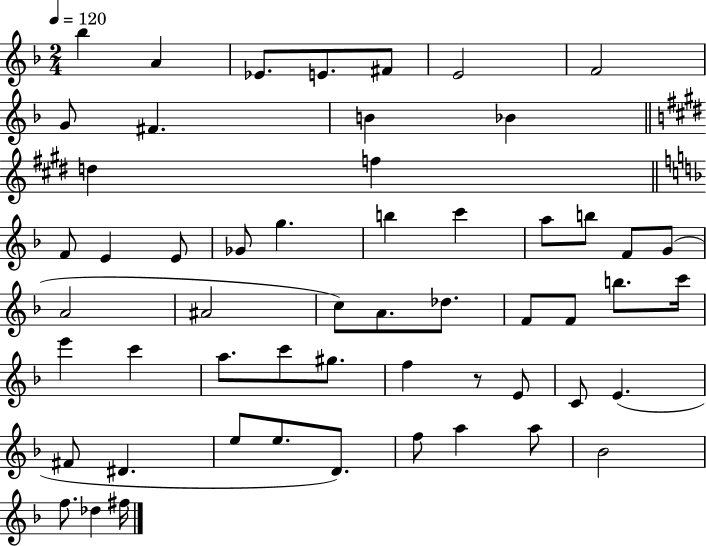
Bb5/q A4/q Eb4/e. E4/e. F#4/e E4/h F4/h G4/e F#4/q. B4/q Bb4/q D5/q F5/q F4/e E4/q E4/e Gb4/e G5/q. B5/q C6/q A5/e B5/e F4/e G4/e A4/h A#4/h C5/e A4/e. Db5/e. F4/e F4/e B5/e. C6/s E6/q C6/q A5/e. C6/e G#5/e. F5/q R/e E4/e C4/e E4/q. F#4/e D#4/q. E5/e E5/e. D4/e. F5/e A5/q A5/e Bb4/h F5/e. Db5/q F#5/s